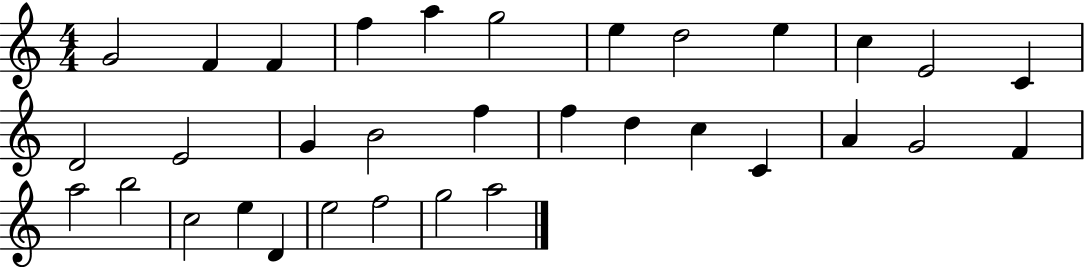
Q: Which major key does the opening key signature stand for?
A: C major